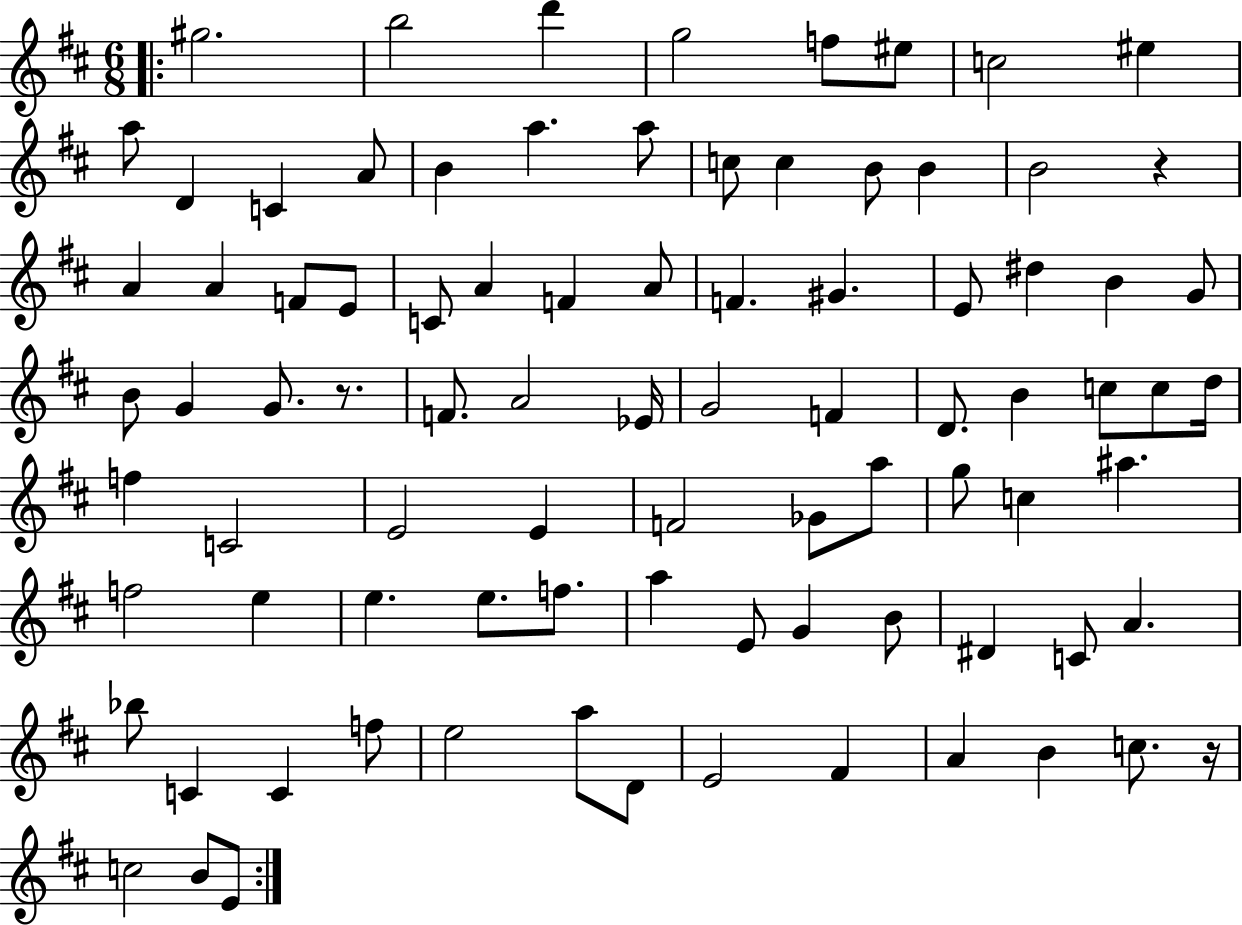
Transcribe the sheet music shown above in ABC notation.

X:1
T:
M:6/8
L:1/8
K:D
|: ^g6 | b4 d'2 | g4 =f ^e | =c4 ^e2 |
a D2 =C2 A | B2 a3 a | =c =c2 B B2 | B4 z2 |
A2 A2 =F E | =C A2 =F2 A | =F3 ^G3 | E ^d2 B2 G |
B G2 G3/2 z3/2 | =F3/2 A4 _E/2 | G4 =F2 | D3/2 B2 =c =c d/2 |
=f2 =C4 | E4 E2 | =F4 _G a | g =c2 ^a3 |
=f4 e2 | e3 e3/2 =f3/2 | a2 E G2 B | ^D2 =C A3 |
_b =C2 =C2 =f | e4 a D | E4 F2 | A2 B2 =c3/2 z/2 |
=c4 B E :|